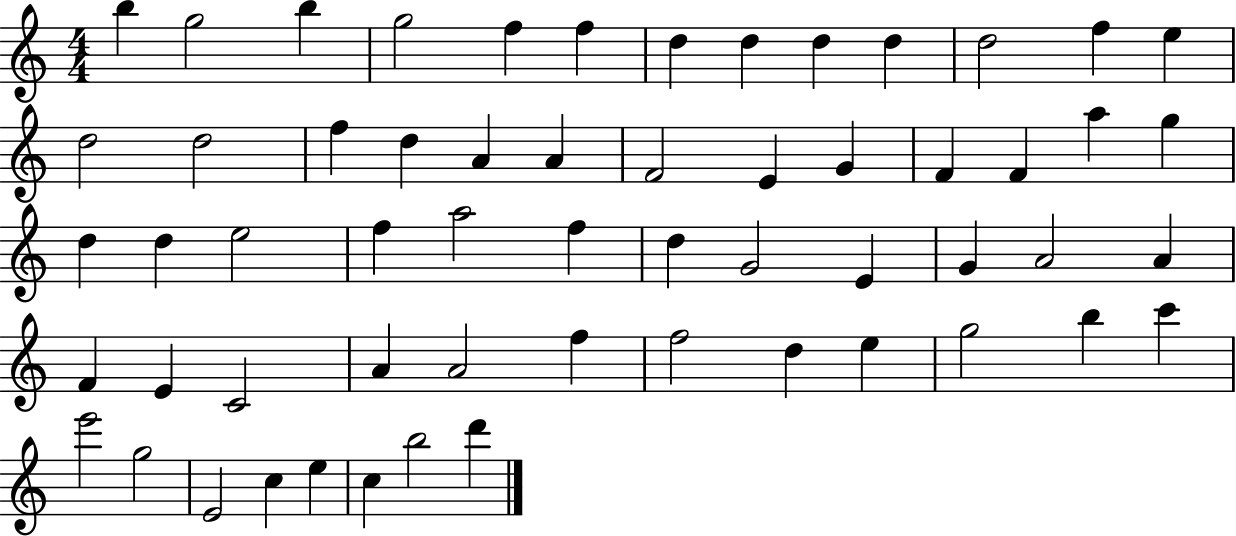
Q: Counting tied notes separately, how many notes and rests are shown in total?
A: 58